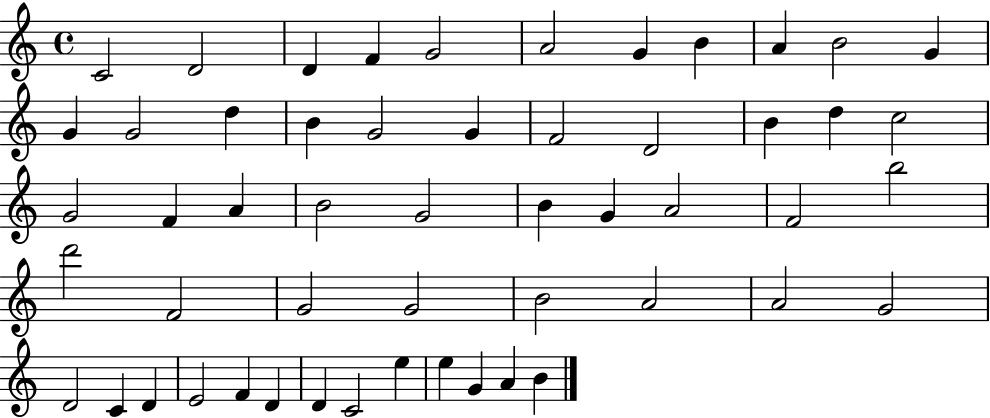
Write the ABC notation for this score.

X:1
T:
M:C
L:1/8
K:C
C4 D4 | D2 F2 G4 | A4 G2 B2 | A2 B4 G2 |
G2 G4 d2 | B2 G4 G2 | F4 D4 | B2 d2 c4 |
G4 F2 A2 | B4 G4 | B2 G2 A4 | F4 b4 |
d'4 F4 | G4 G4 | B4 A4 | A4 G4 |
D4 C2 D2 | E4 F2 D2 | D2 C4 e2 | e2 G2 A2 B2 |]